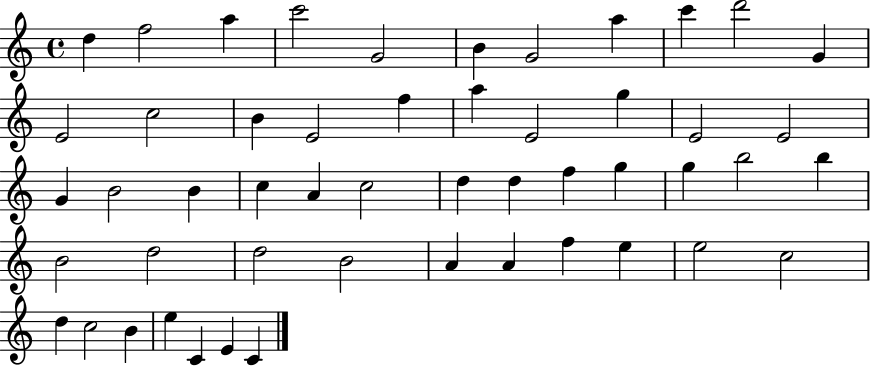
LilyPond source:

{
  \clef treble
  \time 4/4
  \defaultTimeSignature
  \key c \major
  d''4 f''2 a''4 | c'''2 g'2 | b'4 g'2 a''4 | c'''4 d'''2 g'4 | \break e'2 c''2 | b'4 e'2 f''4 | a''4 e'2 g''4 | e'2 e'2 | \break g'4 b'2 b'4 | c''4 a'4 c''2 | d''4 d''4 f''4 g''4 | g''4 b''2 b''4 | \break b'2 d''2 | d''2 b'2 | a'4 a'4 f''4 e''4 | e''2 c''2 | \break d''4 c''2 b'4 | e''4 c'4 e'4 c'4 | \bar "|."
}